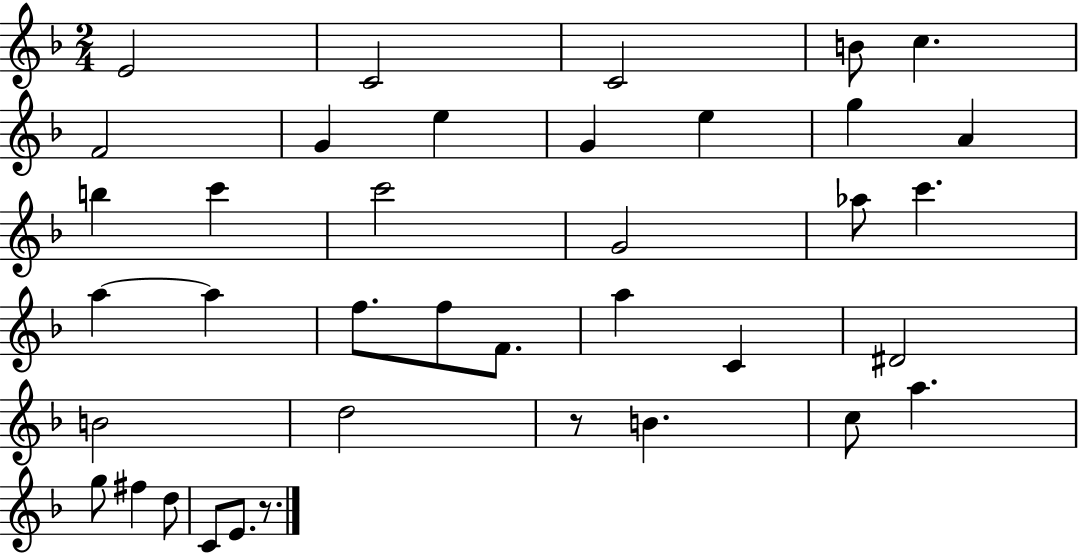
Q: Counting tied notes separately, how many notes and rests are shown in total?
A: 38